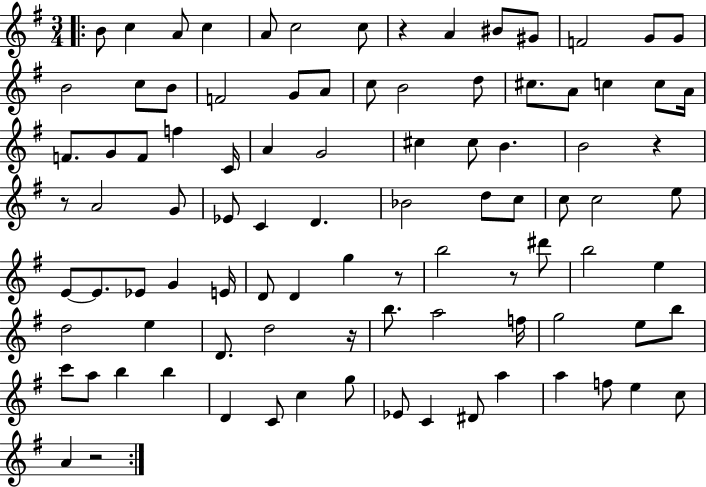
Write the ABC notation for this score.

X:1
T:
M:3/4
L:1/8
K:G
|: B c2 A c2 | A c4 c | z2 A2 ^B ^G | =F4 G G |
B4 c B | =F4 G A | c B4 d | ^c3/2 A =c2 =c A/2 |
=F3/2 G =F =f2 C/2 | A2 G4 | ^c2 ^c B3 | B4 z2 |
z A4 G | _E C2 D3 | _B4 d c | c c4 e |
E- E3/2 _E G2 =E/2 | D D2 g2 z | b4 z ^d' | b4 e2 |
d4 e2 | D3/2 d4 z/2 | b3/2 a4 =f/2 | g4 e b |
c' a b2 b2 | D2 C c2 g | _E C2 ^D a2 | a2 =f e2 c |
A2 z4 :|